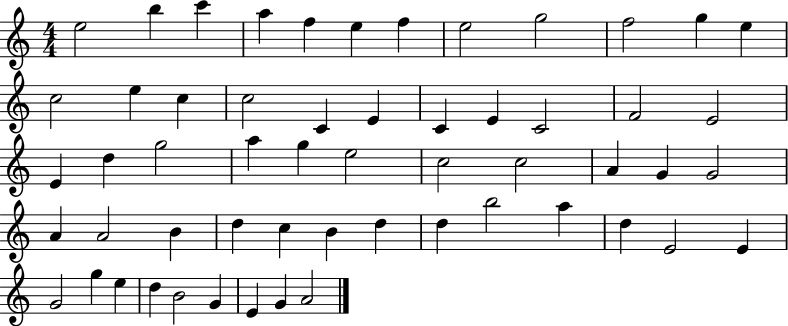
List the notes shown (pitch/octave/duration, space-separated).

E5/h B5/q C6/q A5/q F5/q E5/q F5/q E5/h G5/h F5/h G5/q E5/q C5/h E5/q C5/q C5/h C4/q E4/q C4/q E4/q C4/h F4/h E4/h E4/q D5/q G5/h A5/q G5/q E5/h C5/h C5/h A4/q G4/q G4/h A4/q A4/h B4/q D5/q C5/q B4/q D5/q D5/q B5/h A5/q D5/q E4/h E4/q G4/h G5/q E5/q D5/q B4/h G4/q E4/q G4/q A4/h